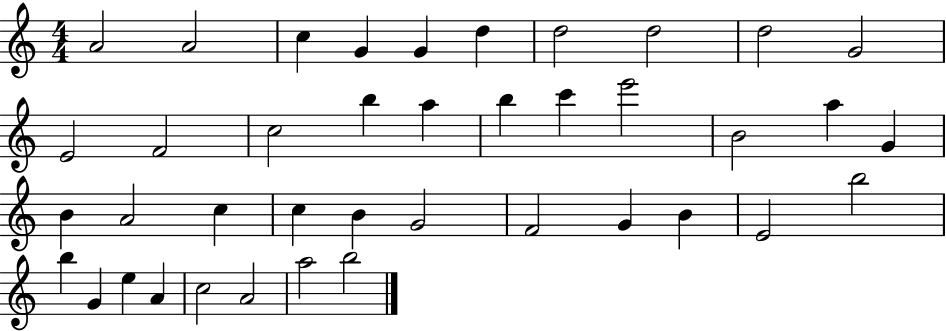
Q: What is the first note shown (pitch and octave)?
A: A4